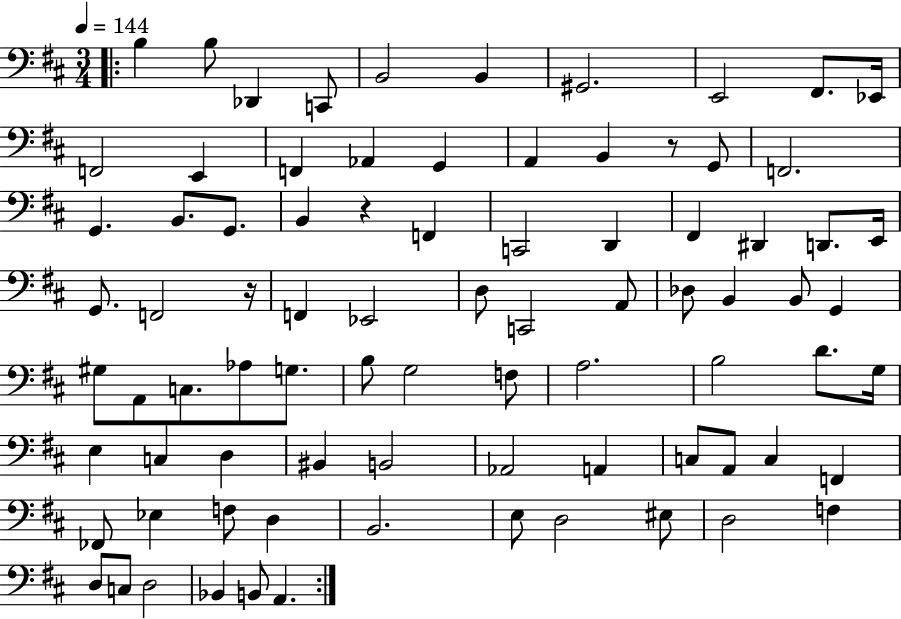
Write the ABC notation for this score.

X:1
T:
M:3/4
L:1/8
Q:1/4=144
K:D clef=bass
|: B,2 B, _D,,2 =C,, | B,,4 B,,2 | ^G,,6 | E,,4 F,,3/2 _E,,/2 |
=F,,4 E,,2 | =F,,2 _A,,2 G,,2 | A,,2 B,,2 z G,, | =F,,6 |
G,,3 B,,3/2 G,,3/2 | B,,2 z2 =F,,2 | =C,,4 D,,2 | F,,2 ^D,,2 =D,,3/2 E,,/2 |
G,,3/2 =F,,4 z/2 | =F,,2 _E,,4 | D, =C,,4 A,, | _D, B,,2 B,, G,,2 |
^G, A,, =C,3/2 _A, =G,3/2 | B, G,4 =F, | A,6 | B,4 D3/2 G,/2 |
E,2 =C,2 D,2 | ^B,,2 =B,,4 | _A,,4 =A,,2 | =C, A,, =C,2 =F,,2 |
_F,, _E,2 =F, D,2 | B,,6 | E, D,4 ^E, | D,4 =F,2 |
D, =C, D,4 | _B,,2 =B,, A,,3 :|